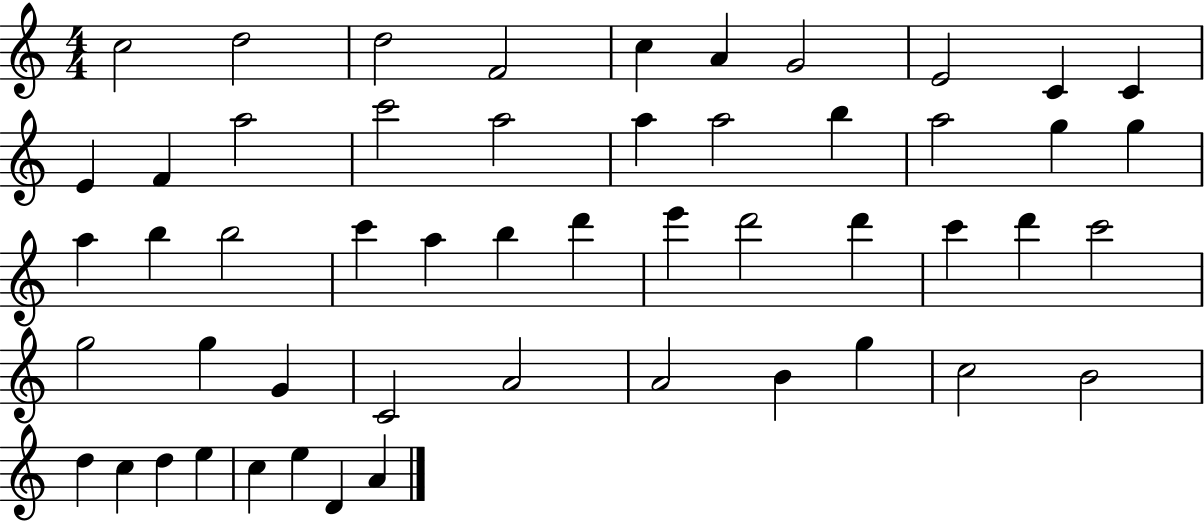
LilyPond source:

{
  \clef treble
  \numericTimeSignature
  \time 4/4
  \key c \major
  c''2 d''2 | d''2 f'2 | c''4 a'4 g'2 | e'2 c'4 c'4 | \break e'4 f'4 a''2 | c'''2 a''2 | a''4 a''2 b''4 | a''2 g''4 g''4 | \break a''4 b''4 b''2 | c'''4 a''4 b''4 d'''4 | e'''4 d'''2 d'''4 | c'''4 d'''4 c'''2 | \break g''2 g''4 g'4 | c'2 a'2 | a'2 b'4 g''4 | c''2 b'2 | \break d''4 c''4 d''4 e''4 | c''4 e''4 d'4 a'4 | \bar "|."
}